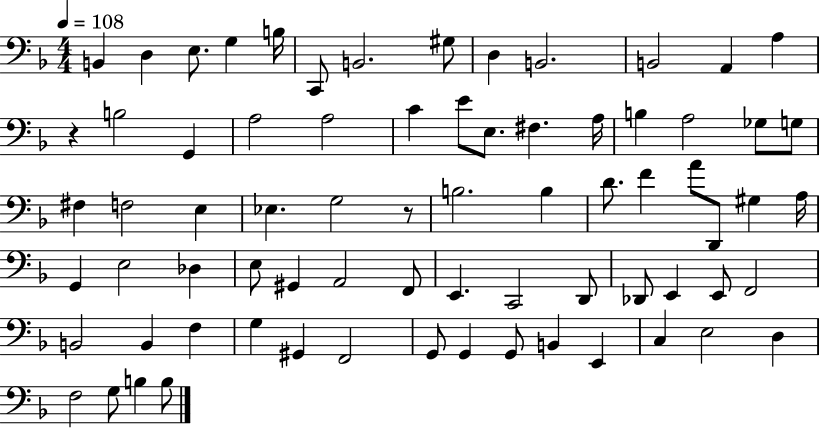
{
  \clef bass
  \numericTimeSignature
  \time 4/4
  \key f \major
  \tempo 4 = 108
  b,4 d4 e8. g4 b16 | c,8 b,2. gis8 | d4 b,2. | b,2 a,4 a4 | \break r4 b2 g,4 | a2 a2 | c'4 e'8 e8. fis4. a16 | b4 a2 ges8 g8 | \break fis4 f2 e4 | ees4. g2 r8 | b2. b4 | d'8. f'4 a'8 d,8 gis4 a16 | \break g,4 e2 des4 | e8 gis,4 a,2 f,8 | e,4. c,2 d,8 | des,8 e,4 e,8 f,2 | \break b,2 b,4 f4 | g4 gis,4 f,2 | g,8 g,4 g,8 b,4 e,4 | c4 e2 d4 | \break f2 g8 b4 b8 | \bar "|."
}